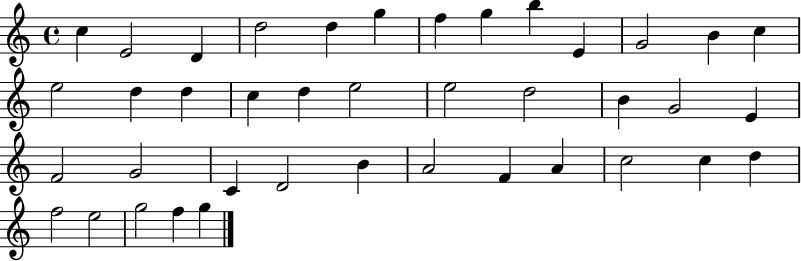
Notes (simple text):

C5/q E4/h D4/q D5/h D5/q G5/q F5/q G5/q B5/q E4/q G4/h B4/q C5/q E5/h D5/q D5/q C5/q D5/q E5/h E5/h D5/h B4/q G4/h E4/q F4/h G4/h C4/q D4/h B4/q A4/h F4/q A4/q C5/h C5/q D5/q F5/h E5/h G5/h F5/q G5/q